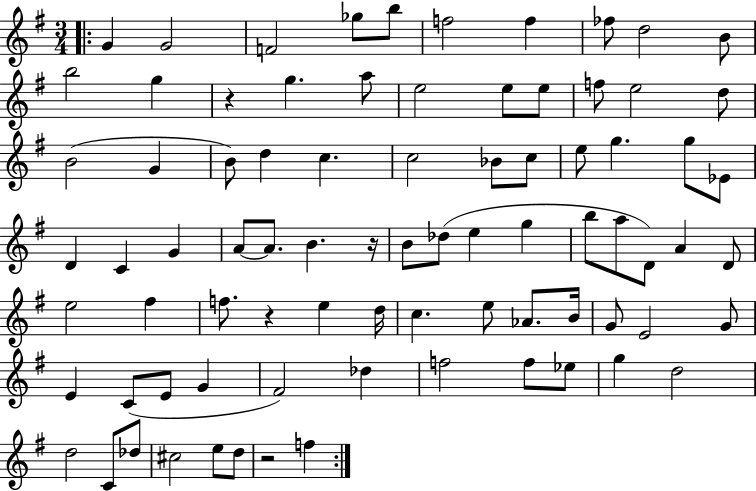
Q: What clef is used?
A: treble